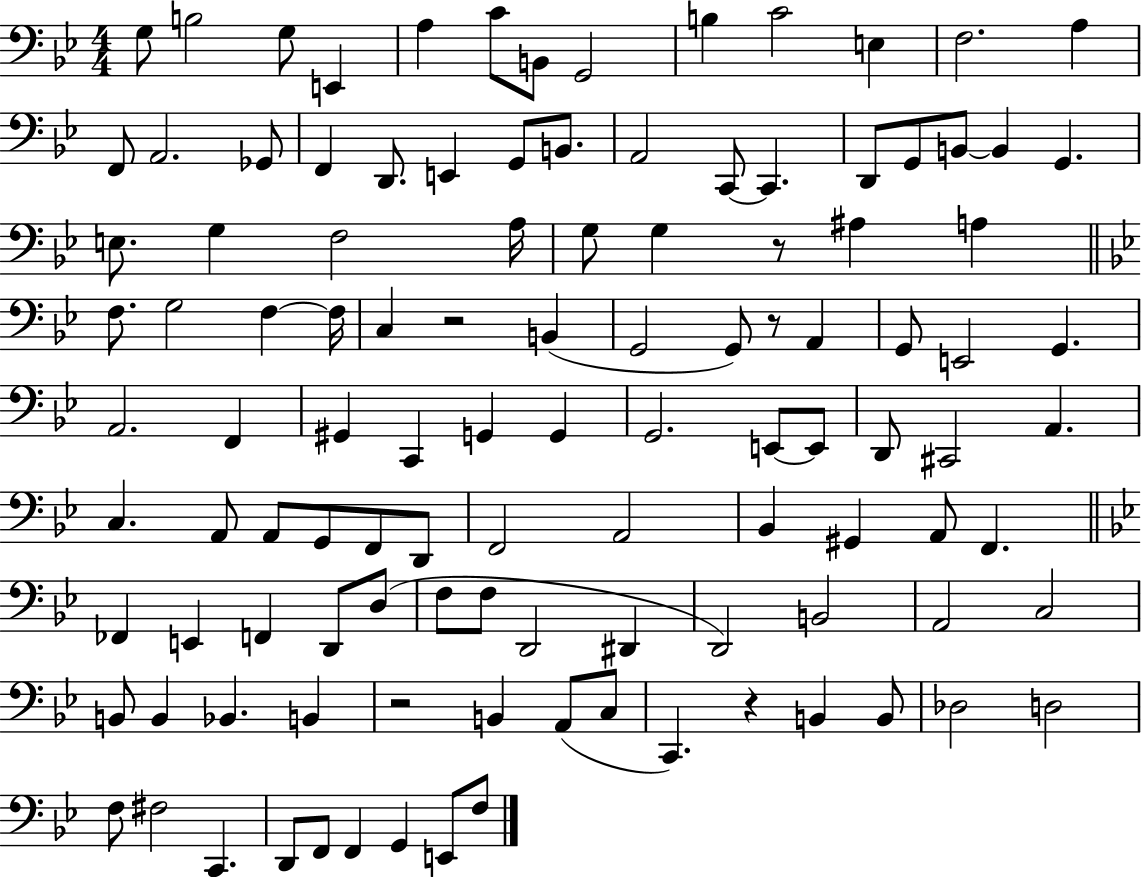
X:1
T:
M:4/4
L:1/8
K:Bb clef=bass
G, =B,4 G, =E,,2 | A,2 C =B,, G,,4 | =B,2 C4 =E,2 | F,6 A,2 |
F,, A,,6 _G,, | F,,2 D,,3/2 =E,,2 G,, =B,,3/2 | A,,4 C,,- C,,3 | D,, G,, =B,,- =B,,2 G,,3 |
=E,3/2 G,2 F,4 A,/2 | G, G,2 z ^A,2 =A,2 ||
K:Bb clef=bass
F,3/2 G,4 F,2- F,/2 | C,2 z4 (=B,,2 | G,,4 G,,) z A,,2 | G,, =E,,4 G,,3 |
A,,6 F,,2 | ^G,,2 C,,2 =G,,2 =G,,2 | G,,6 =E,,- =E,, | D,, ^C,,4 A,,3 |
C,3 A,, A,, G,, F,, D,, | F,,4 A,,4 | B,,2 ^G,,2 A,, F,,3 ||
K:Gm clef=bass
_F,,2 =E,,2 =F,,2 D,, (D, | F, F, D,,4 ^D,,2 | D,,4) =B,,4 | A,,4 C,4 |
=B,, =B,,2 _B,,3 =B,,2 | z4 =B,,2 (A,, C, | C,,3) z2 =B,,2 =B,, | _D,4 =D,4 |
F, ^F,4 C,,3 | D,, F,, F,,2 G,,2 =E,, F, |]